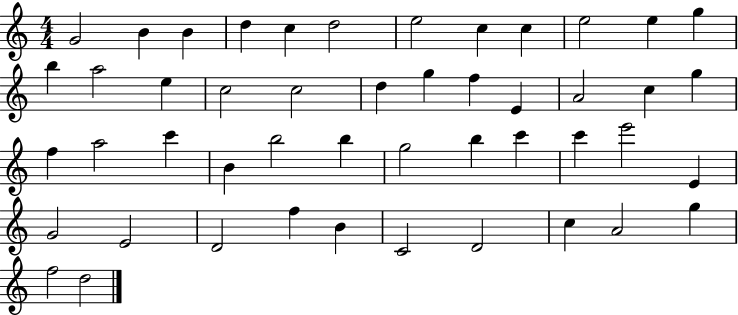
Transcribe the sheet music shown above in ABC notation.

X:1
T:
M:4/4
L:1/8
K:C
G4 B2 B2 | d2 c2 d4 | e4 c2 c2 | e4 e2 g2 |
b2 a4 e2 | c4 c4 | d2 g2 f2 E2 | A4 c2 g2 |
f2 a4 c'2 | B2 b4 b2 | g4 b2 c'2 | c'2 e'4 E2 |
G4 E4 | D4 f2 B2 | C4 D4 | c2 A4 g2 |
f4 d4 |]